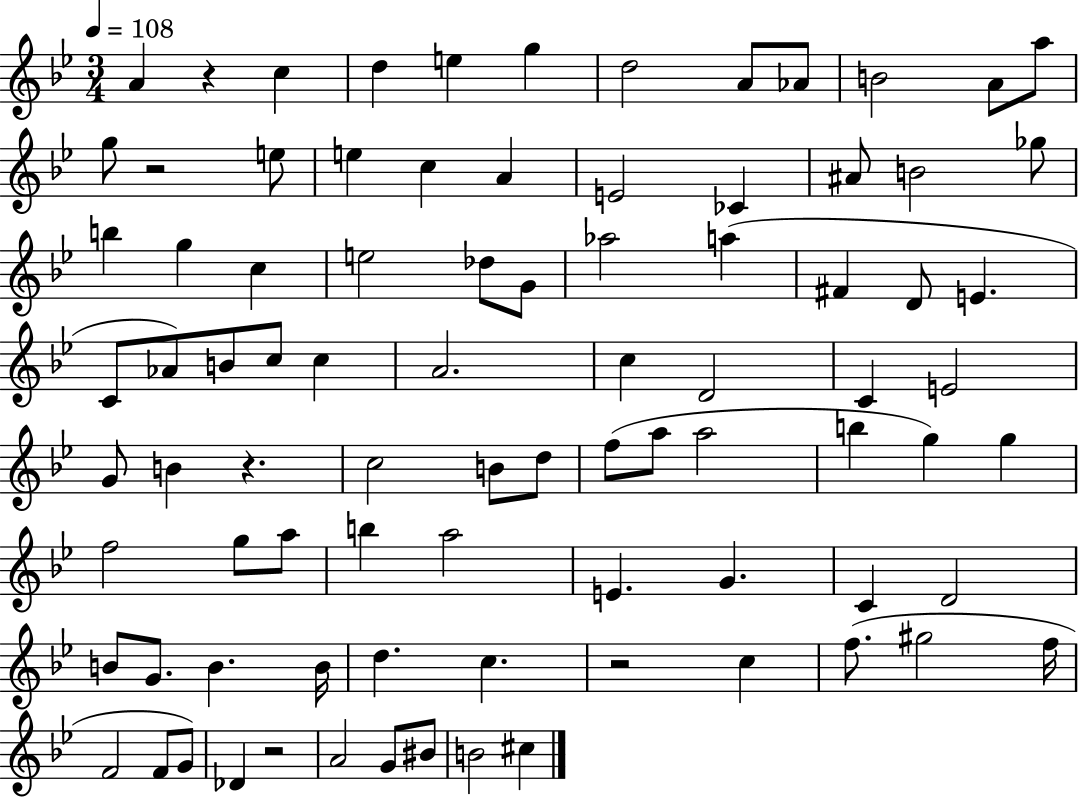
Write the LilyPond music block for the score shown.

{
  \clef treble
  \numericTimeSignature
  \time 3/4
  \key bes \major
  \tempo 4 = 108
  a'4 r4 c''4 | d''4 e''4 g''4 | d''2 a'8 aes'8 | b'2 a'8 a''8 | \break g''8 r2 e''8 | e''4 c''4 a'4 | e'2 ces'4 | ais'8 b'2 ges''8 | \break b''4 g''4 c''4 | e''2 des''8 g'8 | aes''2 a''4( | fis'4 d'8 e'4. | \break c'8 aes'8) b'8 c''8 c''4 | a'2. | c''4 d'2 | c'4 e'2 | \break g'8 b'4 r4. | c''2 b'8 d''8 | f''8( a''8 a''2 | b''4 g''4) g''4 | \break f''2 g''8 a''8 | b''4 a''2 | e'4. g'4. | c'4 d'2 | \break b'8 g'8. b'4. b'16 | d''4. c''4. | r2 c''4 | f''8.( gis''2 f''16 | \break f'2 f'8 g'8) | des'4 r2 | a'2 g'8 bis'8 | b'2 cis''4 | \break \bar "|."
}